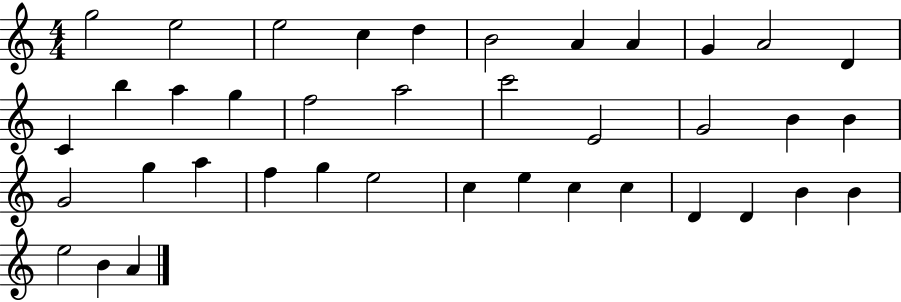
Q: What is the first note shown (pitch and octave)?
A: G5